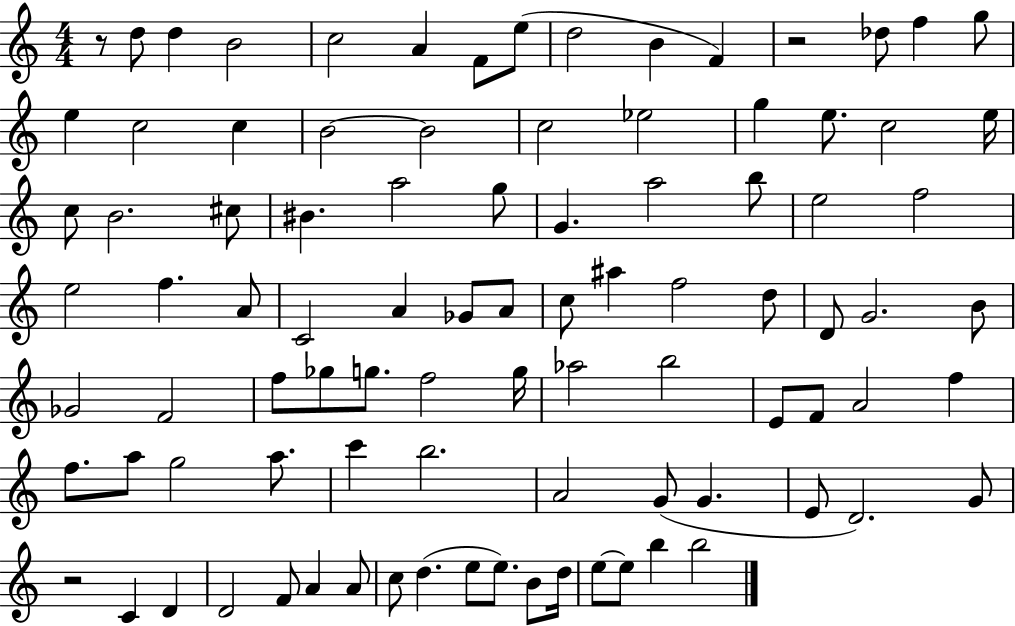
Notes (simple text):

R/e D5/e D5/q B4/h C5/h A4/q F4/e E5/e D5/h B4/q F4/q R/h Db5/e F5/q G5/e E5/q C5/h C5/q B4/h B4/h C5/h Eb5/h G5/q E5/e. C5/h E5/s C5/e B4/h. C#5/e B#4/q. A5/h G5/e G4/q. A5/h B5/e E5/h F5/h E5/h F5/q. A4/e C4/h A4/q Gb4/e A4/e C5/e A#5/q F5/h D5/e D4/e G4/h. B4/e Gb4/h F4/h F5/e Gb5/e G5/e. F5/h G5/s Ab5/h B5/h E4/e F4/e A4/h F5/q F5/e. A5/e G5/h A5/e. C6/q B5/h. A4/h G4/e G4/q. E4/e D4/h. G4/e R/h C4/q D4/q D4/h F4/e A4/q A4/e C5/e D5/q. E5/e E5/e. B4/e D5/s E5/e E5/e B5/q B5/h